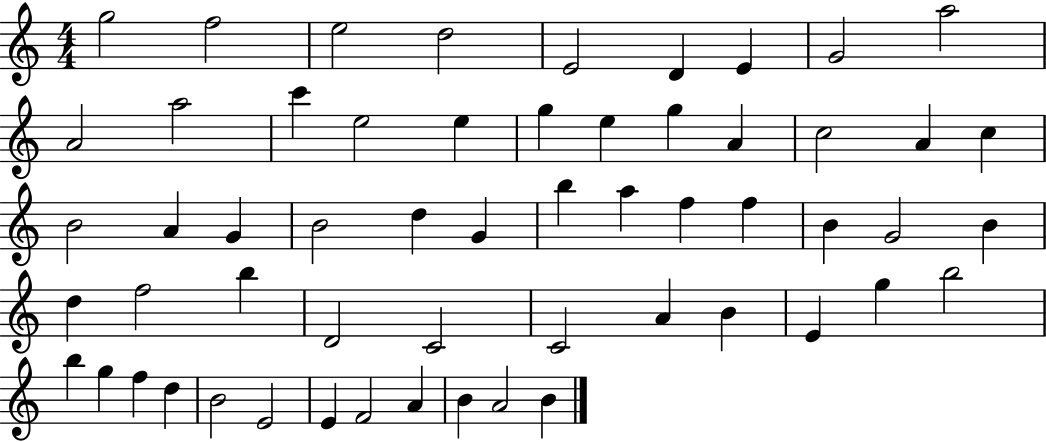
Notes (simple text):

G5/h F5/h E5/h D5/h E4/h D4/q E4/q G4/h A5/h A4/h A5/h C6/q E5/h E5/q G5/q E5/q G5/q A4/q C5/h A4/q C5/q B4/h A4/q G4/q B4/h D5/q G4/q B5/q A5/q F5/q F5/q B4/q G4/h B4/q D5/q F5/h B5/q D4/h C4/h C4/h A4/q B4/q E4/q G5/q B5/h B5/q G5/q F5/q D5/q B4/h E4/h E4/q F4/h A4/q B4/q A4/h B4/q